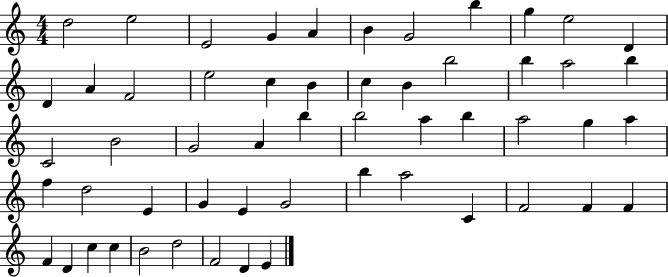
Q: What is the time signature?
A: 4/4